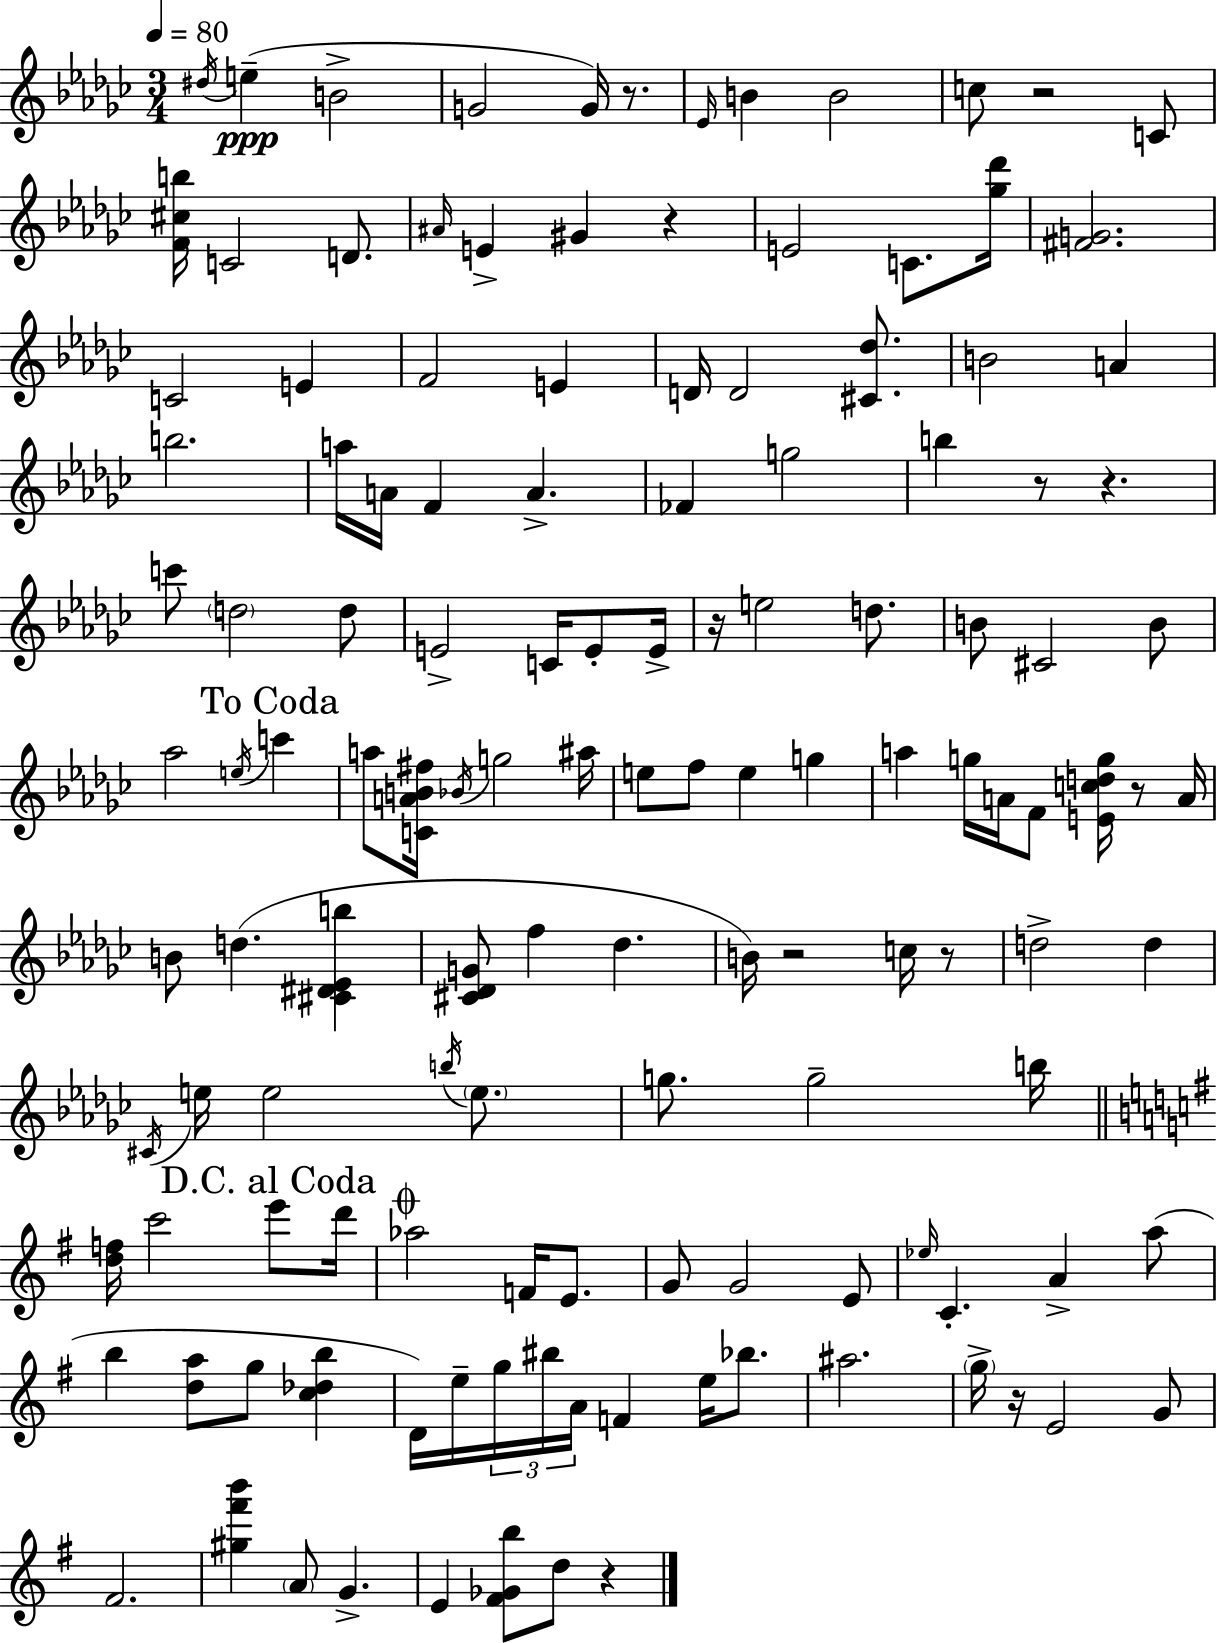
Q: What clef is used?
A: treble